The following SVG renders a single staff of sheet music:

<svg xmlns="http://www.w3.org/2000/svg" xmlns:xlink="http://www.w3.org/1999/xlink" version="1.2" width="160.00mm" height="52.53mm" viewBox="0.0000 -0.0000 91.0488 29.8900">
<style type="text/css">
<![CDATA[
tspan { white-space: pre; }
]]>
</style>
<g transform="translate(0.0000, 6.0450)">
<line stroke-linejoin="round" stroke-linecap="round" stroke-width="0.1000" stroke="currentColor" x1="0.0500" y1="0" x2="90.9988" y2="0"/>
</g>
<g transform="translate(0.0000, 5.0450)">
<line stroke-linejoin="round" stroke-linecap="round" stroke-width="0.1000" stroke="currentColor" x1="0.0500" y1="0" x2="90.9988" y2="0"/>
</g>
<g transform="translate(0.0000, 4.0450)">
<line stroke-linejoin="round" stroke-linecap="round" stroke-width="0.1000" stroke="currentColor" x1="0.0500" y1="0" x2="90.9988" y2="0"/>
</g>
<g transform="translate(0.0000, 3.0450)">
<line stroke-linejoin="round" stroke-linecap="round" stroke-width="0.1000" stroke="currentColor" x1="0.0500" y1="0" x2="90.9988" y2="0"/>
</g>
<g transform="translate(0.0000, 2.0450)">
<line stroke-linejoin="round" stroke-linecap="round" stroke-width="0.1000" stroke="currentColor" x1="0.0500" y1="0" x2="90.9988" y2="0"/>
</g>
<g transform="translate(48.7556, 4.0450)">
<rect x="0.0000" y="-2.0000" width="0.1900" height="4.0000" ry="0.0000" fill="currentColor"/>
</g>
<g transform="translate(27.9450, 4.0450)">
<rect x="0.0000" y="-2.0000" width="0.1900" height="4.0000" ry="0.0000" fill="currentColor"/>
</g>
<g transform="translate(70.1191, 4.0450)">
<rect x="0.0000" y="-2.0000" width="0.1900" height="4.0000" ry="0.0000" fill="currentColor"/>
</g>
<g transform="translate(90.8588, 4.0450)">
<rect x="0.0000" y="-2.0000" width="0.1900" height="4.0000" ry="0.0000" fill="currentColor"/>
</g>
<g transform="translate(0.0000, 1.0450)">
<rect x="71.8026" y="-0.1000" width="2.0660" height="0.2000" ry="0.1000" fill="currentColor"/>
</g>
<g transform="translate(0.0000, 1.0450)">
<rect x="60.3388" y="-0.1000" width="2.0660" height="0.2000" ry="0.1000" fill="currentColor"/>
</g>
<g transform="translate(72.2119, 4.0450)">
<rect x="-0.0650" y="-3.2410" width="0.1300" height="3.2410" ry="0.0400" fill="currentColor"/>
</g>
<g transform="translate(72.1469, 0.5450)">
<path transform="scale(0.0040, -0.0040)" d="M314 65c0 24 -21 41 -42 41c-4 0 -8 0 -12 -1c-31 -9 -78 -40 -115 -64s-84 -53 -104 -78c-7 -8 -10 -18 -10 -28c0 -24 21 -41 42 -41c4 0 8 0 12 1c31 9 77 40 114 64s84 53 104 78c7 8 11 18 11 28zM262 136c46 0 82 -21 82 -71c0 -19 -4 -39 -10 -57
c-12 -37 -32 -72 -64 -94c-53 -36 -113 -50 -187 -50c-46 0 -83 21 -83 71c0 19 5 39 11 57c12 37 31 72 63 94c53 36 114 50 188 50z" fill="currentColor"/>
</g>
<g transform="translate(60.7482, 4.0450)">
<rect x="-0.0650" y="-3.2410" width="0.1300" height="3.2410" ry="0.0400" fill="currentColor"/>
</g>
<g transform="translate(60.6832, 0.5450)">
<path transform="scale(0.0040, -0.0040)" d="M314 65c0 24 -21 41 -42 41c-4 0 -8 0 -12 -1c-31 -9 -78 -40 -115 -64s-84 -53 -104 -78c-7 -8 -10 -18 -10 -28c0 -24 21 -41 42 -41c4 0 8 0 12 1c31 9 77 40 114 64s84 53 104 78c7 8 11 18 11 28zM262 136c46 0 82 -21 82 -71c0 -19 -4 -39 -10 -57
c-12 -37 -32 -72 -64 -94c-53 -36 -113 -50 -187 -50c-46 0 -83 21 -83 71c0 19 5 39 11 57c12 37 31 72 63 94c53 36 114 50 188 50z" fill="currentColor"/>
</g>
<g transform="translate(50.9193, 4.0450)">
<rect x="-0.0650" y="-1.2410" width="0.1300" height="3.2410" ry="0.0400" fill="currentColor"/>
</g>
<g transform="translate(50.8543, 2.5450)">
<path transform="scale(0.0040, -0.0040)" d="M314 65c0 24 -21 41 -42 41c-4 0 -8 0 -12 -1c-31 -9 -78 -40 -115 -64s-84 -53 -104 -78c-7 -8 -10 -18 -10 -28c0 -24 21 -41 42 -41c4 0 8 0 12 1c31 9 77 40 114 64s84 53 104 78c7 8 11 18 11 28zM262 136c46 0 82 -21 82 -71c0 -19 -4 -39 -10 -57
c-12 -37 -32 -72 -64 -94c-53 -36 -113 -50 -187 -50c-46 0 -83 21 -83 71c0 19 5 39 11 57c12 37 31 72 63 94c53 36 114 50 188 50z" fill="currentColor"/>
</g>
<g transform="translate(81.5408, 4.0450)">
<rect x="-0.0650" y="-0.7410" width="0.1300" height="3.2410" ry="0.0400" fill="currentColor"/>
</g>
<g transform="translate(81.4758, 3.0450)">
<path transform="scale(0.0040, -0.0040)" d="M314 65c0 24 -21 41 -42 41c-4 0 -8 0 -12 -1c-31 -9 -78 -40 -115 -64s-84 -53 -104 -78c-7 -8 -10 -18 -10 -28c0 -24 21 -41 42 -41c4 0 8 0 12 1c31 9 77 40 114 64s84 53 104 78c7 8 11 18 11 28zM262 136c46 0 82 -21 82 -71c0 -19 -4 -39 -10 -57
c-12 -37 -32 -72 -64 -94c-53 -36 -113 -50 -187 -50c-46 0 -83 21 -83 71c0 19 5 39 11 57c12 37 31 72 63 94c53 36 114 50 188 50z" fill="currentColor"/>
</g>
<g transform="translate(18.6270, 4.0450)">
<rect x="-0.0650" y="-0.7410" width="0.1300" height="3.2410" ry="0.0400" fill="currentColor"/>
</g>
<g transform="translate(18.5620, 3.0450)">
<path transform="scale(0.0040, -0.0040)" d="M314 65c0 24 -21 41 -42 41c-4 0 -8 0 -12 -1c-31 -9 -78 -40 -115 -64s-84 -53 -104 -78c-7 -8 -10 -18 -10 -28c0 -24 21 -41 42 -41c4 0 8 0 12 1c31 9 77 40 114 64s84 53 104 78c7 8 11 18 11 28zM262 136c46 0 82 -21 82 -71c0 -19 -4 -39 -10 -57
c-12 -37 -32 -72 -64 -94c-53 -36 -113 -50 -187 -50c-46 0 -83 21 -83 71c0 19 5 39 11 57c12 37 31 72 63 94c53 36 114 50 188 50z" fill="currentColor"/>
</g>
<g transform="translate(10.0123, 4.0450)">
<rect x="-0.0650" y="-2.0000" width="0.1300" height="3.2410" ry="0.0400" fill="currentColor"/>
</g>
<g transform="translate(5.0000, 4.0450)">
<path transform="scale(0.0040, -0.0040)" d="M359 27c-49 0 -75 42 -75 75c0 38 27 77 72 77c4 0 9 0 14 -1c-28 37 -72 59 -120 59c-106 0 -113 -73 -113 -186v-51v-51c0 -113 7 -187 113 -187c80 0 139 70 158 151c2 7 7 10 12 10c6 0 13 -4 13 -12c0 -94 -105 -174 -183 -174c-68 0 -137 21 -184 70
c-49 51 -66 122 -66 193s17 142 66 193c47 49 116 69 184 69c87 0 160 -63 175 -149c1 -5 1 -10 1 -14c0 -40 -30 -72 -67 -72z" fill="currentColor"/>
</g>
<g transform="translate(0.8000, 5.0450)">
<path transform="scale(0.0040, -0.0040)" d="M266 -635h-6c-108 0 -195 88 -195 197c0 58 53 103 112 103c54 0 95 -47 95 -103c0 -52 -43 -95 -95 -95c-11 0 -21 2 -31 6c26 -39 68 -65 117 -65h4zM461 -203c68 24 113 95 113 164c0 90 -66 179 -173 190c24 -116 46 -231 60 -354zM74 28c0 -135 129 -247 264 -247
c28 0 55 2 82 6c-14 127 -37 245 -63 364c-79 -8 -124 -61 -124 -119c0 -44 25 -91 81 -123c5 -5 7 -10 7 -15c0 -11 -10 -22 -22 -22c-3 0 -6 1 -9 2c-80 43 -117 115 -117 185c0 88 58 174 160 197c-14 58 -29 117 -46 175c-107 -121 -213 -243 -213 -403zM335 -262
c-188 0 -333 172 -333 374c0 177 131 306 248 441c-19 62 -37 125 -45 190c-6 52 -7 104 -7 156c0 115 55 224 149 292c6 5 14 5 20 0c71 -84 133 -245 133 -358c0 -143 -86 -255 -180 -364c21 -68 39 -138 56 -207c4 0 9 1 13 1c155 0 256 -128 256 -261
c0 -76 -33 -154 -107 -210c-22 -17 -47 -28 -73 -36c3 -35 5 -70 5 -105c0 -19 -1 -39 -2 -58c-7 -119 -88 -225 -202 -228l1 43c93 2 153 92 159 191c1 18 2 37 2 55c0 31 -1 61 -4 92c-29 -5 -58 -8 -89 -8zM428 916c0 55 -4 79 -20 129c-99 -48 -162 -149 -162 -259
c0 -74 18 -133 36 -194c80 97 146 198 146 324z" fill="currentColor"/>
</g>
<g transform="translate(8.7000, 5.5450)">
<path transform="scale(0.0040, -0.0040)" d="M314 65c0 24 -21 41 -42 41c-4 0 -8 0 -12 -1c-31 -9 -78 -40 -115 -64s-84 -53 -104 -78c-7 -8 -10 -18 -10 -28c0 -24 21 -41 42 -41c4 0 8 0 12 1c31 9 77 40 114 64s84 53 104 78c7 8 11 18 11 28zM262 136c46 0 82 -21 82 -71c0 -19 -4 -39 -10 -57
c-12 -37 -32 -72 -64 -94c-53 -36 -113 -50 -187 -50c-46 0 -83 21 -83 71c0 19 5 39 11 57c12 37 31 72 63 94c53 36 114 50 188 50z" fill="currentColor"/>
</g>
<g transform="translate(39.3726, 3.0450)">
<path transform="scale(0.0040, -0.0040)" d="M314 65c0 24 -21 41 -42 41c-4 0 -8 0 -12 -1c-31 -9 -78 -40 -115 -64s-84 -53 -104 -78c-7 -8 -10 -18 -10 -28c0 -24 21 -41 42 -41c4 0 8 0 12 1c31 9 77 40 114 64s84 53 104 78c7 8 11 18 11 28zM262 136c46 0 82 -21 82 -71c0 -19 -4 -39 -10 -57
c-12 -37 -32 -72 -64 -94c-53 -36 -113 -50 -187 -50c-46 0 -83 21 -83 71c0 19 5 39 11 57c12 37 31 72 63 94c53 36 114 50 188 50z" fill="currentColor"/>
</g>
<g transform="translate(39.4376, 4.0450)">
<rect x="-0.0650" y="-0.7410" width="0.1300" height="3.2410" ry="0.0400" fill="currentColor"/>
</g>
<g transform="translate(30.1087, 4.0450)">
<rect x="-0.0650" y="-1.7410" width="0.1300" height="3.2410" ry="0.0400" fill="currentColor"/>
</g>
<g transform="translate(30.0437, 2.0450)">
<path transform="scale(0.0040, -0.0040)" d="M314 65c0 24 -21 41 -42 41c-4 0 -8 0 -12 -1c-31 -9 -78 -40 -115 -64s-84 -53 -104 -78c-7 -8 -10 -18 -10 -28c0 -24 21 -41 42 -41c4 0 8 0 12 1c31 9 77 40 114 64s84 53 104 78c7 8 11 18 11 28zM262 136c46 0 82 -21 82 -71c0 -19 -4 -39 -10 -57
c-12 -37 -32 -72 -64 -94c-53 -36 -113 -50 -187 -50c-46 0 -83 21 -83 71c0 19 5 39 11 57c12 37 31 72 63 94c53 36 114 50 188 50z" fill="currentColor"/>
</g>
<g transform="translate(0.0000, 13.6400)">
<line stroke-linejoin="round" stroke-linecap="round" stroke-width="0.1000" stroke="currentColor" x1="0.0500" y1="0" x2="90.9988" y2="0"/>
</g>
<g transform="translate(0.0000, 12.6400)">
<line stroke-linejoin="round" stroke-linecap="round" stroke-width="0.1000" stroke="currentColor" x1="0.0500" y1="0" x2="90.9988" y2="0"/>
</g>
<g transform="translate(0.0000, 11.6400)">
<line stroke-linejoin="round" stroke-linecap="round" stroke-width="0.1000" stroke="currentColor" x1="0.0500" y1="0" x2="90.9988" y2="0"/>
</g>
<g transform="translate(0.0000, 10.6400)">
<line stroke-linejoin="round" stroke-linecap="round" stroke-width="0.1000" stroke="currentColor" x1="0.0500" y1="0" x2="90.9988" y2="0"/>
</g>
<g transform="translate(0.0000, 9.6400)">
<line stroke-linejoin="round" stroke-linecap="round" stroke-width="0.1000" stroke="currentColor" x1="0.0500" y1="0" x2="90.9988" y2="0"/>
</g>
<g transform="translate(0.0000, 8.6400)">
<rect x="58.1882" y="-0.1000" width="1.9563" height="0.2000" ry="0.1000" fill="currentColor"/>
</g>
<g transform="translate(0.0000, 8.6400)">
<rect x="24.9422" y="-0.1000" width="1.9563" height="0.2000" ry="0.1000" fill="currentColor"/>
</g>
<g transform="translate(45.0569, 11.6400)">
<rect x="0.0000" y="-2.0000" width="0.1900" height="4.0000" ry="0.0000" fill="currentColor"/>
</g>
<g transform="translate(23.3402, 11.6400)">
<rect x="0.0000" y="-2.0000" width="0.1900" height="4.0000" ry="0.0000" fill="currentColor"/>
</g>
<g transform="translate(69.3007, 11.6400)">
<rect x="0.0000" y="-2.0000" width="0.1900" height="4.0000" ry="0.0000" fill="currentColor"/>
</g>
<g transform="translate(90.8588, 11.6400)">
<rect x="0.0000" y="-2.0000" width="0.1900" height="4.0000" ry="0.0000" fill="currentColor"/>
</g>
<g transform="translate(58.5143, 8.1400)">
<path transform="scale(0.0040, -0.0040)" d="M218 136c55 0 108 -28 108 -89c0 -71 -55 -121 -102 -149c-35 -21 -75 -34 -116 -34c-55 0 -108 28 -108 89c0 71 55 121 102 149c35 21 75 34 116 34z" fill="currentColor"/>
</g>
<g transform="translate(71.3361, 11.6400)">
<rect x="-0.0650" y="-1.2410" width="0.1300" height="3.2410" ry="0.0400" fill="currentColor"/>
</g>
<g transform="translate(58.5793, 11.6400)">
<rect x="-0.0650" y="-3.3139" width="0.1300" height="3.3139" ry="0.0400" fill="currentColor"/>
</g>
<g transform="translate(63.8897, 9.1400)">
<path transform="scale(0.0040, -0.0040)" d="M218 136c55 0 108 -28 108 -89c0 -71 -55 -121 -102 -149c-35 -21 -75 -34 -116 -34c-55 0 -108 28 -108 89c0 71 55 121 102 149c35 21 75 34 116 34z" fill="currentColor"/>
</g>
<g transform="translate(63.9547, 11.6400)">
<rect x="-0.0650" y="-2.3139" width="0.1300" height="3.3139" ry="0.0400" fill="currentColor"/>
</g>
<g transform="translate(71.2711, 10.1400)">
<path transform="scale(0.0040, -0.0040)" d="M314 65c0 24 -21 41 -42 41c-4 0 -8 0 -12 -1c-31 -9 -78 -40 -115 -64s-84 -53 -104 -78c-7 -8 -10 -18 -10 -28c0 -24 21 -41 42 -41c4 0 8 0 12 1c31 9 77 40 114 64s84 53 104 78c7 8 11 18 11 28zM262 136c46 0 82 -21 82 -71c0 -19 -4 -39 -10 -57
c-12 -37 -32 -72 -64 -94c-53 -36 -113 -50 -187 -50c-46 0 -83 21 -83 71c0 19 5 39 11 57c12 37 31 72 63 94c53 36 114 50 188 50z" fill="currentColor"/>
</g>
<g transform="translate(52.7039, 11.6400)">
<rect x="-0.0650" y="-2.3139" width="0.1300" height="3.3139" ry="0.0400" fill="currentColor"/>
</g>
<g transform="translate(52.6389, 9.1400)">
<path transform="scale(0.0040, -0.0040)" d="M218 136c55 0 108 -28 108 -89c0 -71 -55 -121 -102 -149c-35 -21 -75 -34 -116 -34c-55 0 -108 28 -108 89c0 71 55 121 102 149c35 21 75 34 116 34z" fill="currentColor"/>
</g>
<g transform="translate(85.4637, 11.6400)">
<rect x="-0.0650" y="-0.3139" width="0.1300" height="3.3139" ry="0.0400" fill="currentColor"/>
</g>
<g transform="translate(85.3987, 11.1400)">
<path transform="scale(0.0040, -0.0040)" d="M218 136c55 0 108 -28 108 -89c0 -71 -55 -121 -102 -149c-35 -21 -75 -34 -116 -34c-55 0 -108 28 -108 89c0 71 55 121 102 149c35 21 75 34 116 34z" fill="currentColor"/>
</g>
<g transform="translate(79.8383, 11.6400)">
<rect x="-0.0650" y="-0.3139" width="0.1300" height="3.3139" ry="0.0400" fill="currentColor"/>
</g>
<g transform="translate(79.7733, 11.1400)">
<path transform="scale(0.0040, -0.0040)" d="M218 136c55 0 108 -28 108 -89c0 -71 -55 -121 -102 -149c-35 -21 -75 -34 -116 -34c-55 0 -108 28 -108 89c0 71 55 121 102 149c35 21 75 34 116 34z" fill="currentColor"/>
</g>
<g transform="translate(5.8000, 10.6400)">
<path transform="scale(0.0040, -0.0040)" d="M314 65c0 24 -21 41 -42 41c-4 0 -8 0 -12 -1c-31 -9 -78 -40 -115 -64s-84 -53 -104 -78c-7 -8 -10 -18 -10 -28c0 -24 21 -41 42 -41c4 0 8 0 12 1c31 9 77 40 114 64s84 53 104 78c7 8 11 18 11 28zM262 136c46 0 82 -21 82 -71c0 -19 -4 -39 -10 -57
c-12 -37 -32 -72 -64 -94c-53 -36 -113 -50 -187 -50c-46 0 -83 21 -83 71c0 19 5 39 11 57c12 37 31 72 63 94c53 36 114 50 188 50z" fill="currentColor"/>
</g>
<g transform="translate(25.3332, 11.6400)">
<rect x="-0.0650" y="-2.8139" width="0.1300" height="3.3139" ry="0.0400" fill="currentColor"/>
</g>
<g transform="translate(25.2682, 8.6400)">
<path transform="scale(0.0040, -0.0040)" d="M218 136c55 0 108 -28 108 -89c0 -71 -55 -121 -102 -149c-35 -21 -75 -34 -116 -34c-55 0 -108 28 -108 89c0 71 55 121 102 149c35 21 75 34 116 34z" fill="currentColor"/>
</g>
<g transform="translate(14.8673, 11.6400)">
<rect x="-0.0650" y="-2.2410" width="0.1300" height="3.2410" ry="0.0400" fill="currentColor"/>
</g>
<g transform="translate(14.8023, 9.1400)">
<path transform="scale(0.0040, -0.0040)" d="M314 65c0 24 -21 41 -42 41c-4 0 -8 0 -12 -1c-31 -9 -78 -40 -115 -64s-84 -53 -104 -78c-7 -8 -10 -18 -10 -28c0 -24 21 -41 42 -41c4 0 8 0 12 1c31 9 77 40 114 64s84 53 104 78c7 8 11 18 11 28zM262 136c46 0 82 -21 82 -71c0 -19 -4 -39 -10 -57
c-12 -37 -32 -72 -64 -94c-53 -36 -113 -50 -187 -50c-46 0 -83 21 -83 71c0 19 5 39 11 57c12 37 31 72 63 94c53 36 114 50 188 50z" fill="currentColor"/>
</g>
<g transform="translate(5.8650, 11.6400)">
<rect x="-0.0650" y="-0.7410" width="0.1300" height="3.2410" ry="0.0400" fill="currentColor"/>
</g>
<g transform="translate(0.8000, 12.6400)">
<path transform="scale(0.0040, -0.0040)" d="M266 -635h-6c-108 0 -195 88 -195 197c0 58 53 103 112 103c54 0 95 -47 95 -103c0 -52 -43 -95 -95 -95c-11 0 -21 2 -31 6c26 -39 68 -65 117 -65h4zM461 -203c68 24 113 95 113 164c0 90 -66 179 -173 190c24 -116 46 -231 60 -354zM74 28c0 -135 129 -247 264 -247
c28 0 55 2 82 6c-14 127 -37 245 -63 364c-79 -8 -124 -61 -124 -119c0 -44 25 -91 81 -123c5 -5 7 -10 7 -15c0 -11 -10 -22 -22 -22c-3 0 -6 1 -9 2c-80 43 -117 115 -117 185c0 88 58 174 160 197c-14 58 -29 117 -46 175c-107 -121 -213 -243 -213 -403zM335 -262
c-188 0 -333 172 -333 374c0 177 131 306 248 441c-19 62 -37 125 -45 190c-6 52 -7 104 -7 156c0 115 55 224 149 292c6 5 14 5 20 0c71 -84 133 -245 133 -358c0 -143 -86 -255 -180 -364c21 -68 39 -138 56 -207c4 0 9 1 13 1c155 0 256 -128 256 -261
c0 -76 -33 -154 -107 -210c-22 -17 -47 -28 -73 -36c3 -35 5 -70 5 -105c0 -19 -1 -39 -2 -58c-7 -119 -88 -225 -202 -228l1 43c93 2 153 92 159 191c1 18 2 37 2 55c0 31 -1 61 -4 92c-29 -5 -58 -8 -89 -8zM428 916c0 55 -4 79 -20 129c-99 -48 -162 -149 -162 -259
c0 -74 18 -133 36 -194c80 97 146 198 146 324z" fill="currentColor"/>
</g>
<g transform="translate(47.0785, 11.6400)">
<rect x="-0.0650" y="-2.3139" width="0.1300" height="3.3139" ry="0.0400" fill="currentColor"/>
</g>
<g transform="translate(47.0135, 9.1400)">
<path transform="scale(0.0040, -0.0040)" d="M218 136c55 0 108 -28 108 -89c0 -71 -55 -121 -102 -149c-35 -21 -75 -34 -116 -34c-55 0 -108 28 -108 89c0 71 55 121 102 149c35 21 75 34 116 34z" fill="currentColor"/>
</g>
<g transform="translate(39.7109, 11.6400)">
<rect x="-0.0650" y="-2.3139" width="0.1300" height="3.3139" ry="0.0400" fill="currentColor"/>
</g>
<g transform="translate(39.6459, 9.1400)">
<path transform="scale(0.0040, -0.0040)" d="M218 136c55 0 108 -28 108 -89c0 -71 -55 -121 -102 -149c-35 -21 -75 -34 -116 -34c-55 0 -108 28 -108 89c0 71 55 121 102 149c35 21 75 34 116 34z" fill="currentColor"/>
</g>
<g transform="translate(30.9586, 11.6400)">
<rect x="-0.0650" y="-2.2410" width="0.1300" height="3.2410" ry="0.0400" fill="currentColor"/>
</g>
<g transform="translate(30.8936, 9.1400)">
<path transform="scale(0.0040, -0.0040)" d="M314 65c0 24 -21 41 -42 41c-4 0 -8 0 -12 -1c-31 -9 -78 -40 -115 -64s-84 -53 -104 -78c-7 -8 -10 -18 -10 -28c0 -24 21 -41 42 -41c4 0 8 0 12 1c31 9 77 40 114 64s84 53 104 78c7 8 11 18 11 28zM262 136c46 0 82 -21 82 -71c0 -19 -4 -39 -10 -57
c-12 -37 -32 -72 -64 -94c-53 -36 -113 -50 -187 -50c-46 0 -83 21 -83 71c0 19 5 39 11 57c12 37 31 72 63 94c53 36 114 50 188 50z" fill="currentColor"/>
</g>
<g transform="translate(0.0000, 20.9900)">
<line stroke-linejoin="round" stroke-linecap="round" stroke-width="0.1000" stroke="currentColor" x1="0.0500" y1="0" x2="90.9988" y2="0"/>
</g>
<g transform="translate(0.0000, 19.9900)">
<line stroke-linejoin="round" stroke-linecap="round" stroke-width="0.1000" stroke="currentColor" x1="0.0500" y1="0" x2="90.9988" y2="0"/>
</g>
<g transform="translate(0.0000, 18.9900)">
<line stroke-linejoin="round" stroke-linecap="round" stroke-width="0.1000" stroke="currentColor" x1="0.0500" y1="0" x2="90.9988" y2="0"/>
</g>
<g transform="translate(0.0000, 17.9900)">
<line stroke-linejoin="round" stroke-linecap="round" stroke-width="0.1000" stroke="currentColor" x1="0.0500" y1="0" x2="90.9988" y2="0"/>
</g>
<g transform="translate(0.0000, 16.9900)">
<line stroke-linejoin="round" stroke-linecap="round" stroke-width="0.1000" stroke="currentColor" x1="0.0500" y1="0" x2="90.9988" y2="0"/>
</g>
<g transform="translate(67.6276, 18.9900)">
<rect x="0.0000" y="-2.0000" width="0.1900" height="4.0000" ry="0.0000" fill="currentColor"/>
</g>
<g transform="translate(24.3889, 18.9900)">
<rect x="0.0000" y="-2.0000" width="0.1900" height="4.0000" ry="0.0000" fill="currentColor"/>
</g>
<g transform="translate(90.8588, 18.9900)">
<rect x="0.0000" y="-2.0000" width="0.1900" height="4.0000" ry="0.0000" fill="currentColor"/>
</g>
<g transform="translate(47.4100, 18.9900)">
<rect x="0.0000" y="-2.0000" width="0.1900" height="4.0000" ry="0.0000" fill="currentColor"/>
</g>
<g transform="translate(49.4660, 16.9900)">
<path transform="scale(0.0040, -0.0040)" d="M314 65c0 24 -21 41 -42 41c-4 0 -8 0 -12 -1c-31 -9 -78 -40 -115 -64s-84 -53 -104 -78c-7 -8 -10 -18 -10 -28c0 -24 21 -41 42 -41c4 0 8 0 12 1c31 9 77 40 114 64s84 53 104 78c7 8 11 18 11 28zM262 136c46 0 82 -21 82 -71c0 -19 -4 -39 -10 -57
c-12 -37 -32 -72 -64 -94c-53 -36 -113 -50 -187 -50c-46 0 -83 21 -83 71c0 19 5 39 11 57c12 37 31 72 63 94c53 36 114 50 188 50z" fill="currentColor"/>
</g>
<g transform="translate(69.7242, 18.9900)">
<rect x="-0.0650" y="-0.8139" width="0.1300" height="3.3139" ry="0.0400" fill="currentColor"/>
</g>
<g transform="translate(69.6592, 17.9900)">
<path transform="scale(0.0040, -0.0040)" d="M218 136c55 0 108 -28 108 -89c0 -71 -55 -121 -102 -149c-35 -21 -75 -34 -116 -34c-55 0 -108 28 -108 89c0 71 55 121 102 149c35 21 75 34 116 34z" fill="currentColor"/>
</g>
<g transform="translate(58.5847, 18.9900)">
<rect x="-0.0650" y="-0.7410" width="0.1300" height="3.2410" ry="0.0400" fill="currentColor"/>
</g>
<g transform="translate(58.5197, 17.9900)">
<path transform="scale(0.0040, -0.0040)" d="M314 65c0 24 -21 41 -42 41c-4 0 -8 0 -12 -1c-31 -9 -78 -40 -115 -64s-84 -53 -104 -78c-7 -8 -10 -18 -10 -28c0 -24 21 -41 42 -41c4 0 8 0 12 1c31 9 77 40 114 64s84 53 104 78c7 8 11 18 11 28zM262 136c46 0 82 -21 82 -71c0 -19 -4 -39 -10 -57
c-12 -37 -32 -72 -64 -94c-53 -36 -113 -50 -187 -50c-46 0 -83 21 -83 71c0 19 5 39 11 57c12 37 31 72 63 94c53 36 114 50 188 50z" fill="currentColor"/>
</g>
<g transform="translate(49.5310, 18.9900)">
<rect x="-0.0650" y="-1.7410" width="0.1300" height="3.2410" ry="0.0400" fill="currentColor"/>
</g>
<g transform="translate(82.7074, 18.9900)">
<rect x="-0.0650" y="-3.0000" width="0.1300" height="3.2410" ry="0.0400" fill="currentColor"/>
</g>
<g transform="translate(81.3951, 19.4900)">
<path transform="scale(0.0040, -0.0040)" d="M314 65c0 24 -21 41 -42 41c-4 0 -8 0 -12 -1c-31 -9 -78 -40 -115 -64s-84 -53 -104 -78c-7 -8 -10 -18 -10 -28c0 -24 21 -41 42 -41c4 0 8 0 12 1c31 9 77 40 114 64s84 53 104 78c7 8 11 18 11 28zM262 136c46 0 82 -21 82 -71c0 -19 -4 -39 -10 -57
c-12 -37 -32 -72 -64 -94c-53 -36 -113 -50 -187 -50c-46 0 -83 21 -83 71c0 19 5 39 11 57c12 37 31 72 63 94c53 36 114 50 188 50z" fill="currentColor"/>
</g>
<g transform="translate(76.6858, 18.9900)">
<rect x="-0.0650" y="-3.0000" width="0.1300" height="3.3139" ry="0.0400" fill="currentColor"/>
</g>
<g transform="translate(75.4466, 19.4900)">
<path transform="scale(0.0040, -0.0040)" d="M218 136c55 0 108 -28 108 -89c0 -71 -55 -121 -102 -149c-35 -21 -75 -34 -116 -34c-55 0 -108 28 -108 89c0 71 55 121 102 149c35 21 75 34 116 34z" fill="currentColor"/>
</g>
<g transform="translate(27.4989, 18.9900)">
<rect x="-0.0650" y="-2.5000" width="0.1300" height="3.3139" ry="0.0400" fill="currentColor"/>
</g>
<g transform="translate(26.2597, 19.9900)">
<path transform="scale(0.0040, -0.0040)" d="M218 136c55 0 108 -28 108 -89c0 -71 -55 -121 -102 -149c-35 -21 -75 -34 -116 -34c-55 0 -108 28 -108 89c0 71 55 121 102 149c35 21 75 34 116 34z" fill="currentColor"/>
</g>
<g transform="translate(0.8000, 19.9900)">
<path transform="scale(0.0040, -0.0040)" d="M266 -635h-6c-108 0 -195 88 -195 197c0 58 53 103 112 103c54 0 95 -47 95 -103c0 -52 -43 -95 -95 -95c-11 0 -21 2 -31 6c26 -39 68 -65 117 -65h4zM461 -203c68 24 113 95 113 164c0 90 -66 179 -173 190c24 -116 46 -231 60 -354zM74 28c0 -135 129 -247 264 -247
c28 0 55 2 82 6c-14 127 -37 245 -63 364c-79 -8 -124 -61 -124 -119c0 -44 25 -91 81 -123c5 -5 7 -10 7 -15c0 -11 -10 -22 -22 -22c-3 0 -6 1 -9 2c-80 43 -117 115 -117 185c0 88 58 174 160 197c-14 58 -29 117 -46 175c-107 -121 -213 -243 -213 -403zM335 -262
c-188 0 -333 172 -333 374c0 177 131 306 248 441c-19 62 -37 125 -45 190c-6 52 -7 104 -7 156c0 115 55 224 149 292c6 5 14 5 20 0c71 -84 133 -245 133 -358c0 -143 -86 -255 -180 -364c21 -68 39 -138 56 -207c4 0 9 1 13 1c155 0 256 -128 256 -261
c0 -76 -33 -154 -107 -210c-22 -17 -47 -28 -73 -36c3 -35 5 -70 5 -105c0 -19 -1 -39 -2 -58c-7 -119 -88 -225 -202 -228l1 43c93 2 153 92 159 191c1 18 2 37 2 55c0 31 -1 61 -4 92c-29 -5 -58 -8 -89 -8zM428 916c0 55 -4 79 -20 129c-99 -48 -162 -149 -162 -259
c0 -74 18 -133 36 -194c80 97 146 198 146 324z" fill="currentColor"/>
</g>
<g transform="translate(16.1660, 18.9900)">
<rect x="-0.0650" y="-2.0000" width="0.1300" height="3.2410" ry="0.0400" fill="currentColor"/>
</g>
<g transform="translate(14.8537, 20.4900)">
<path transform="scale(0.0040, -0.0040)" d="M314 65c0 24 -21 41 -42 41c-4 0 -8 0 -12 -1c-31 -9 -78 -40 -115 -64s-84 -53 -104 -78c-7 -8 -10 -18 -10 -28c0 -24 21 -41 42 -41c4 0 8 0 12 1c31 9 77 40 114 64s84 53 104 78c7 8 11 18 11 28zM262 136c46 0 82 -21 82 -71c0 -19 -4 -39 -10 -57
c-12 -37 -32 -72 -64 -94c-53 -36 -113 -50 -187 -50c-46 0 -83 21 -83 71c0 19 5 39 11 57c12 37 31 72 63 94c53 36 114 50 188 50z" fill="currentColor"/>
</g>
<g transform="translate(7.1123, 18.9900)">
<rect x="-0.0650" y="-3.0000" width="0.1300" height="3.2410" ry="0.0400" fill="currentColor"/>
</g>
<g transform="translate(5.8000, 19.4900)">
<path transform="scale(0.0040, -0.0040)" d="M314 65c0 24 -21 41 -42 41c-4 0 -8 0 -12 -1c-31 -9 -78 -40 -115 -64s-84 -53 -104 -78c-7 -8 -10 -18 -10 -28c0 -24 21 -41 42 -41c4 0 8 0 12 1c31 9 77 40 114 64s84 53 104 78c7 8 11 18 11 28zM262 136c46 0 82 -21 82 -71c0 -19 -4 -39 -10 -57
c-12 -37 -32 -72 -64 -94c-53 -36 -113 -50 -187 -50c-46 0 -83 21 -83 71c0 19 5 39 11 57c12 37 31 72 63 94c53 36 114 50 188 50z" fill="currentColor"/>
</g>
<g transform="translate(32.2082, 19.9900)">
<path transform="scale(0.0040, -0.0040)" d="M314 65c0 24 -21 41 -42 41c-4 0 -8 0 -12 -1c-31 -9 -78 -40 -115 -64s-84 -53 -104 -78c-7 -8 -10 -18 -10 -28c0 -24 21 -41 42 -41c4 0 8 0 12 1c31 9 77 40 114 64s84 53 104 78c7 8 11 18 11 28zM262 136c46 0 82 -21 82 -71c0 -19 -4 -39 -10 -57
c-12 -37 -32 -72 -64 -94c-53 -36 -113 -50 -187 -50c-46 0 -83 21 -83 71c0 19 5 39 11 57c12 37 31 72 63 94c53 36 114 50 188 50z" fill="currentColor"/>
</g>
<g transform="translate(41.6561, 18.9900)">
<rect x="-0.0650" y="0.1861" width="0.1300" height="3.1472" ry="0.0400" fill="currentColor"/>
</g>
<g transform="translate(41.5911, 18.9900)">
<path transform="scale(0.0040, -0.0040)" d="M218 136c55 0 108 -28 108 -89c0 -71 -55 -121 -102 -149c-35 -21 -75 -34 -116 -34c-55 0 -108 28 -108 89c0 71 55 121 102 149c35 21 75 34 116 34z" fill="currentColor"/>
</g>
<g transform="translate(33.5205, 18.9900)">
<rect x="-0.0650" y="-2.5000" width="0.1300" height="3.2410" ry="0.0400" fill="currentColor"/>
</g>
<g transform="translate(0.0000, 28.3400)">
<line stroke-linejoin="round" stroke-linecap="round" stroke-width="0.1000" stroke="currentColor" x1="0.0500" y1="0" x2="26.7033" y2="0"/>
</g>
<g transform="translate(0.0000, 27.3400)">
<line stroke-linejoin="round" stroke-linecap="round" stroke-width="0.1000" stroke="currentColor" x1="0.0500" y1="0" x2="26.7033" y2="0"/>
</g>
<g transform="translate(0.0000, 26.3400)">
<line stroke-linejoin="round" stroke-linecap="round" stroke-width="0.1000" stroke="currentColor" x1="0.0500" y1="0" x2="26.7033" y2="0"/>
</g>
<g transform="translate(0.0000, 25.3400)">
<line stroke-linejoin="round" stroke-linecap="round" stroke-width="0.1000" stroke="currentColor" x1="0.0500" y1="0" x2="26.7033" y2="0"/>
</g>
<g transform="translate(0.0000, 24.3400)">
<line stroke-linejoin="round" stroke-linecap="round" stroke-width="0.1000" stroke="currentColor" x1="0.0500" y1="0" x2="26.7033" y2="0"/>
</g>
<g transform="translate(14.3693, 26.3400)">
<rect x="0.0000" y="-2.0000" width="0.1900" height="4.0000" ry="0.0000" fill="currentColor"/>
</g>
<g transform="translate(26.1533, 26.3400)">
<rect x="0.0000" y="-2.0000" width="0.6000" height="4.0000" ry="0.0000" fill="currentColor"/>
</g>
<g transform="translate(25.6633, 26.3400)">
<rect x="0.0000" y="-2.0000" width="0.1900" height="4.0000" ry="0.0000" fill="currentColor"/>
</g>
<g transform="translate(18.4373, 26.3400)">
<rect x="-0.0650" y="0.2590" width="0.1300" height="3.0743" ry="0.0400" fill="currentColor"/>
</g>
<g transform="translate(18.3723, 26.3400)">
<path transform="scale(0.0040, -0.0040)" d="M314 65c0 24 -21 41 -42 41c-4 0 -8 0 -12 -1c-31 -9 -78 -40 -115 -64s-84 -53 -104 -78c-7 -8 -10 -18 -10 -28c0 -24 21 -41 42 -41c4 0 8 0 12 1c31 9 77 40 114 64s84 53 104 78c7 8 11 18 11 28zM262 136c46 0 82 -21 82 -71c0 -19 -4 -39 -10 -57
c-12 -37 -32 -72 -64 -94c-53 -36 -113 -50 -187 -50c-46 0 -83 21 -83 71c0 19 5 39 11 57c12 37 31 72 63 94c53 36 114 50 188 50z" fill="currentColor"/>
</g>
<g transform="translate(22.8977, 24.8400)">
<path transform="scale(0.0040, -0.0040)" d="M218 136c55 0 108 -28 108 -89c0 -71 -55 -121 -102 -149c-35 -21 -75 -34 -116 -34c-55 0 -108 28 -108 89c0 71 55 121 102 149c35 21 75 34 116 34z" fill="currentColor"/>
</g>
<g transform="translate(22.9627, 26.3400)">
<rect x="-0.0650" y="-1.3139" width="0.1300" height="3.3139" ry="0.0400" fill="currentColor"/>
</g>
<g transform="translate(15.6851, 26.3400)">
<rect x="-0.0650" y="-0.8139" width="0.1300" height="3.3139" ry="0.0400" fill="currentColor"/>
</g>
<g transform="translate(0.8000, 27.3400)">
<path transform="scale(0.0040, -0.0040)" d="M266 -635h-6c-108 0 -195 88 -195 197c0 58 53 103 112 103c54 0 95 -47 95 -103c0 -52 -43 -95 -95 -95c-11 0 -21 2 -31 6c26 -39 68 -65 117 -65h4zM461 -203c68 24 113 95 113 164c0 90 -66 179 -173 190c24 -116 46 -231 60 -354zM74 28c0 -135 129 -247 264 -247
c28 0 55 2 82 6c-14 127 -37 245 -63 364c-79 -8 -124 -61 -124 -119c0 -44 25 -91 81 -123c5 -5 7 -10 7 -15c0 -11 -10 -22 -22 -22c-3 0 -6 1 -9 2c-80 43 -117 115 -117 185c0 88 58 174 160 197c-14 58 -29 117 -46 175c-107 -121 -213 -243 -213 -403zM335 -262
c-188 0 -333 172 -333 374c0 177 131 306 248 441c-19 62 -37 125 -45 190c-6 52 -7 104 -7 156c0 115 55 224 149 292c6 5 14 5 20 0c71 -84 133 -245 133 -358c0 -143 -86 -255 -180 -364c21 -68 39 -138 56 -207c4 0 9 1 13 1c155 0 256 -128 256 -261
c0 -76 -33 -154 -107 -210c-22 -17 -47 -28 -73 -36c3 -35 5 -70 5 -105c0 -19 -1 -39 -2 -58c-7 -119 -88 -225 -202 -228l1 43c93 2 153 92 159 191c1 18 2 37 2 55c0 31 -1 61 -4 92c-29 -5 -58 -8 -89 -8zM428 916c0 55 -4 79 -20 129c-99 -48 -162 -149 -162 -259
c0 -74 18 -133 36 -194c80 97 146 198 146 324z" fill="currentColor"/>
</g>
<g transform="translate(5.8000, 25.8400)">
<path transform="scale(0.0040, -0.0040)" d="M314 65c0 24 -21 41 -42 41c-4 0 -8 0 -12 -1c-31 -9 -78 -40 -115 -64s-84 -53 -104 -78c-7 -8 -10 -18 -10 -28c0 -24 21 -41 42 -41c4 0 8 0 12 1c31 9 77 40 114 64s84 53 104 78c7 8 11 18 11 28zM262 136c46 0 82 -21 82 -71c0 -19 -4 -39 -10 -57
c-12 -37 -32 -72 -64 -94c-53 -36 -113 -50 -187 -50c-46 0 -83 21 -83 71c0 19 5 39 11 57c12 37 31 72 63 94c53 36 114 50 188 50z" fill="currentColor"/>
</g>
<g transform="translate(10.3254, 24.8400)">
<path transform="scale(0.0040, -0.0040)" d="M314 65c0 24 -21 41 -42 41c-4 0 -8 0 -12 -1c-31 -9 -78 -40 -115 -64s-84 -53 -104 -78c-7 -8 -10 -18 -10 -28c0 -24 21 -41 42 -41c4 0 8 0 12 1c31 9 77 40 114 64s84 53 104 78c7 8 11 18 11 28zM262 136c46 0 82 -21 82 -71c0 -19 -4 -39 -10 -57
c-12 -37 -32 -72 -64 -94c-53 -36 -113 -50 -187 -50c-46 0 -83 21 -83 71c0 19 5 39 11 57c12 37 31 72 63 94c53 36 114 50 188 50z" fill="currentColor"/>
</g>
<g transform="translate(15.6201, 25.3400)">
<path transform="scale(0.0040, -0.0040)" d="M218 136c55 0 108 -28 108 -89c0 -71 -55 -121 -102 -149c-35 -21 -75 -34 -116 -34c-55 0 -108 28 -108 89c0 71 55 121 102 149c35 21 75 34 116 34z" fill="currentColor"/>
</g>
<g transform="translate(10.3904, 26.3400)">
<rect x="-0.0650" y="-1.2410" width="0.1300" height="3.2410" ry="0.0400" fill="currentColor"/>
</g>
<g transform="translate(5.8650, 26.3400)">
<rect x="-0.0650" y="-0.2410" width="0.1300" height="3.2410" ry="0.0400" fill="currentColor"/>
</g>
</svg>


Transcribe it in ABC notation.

X:1
T:
M:C
L:1/8
K:C
F4 d4 | f4 d4 | e4 b4 | b4 d4 |
d4 g4 | a2 g4 g2 | g2 g2 b2 g2 | e4 c2 c2 |
A4 F4 | G2 G4 B2 | f4 d4 | d2 A2 A4 |
c4 e4 | d2 B4 e2 |]